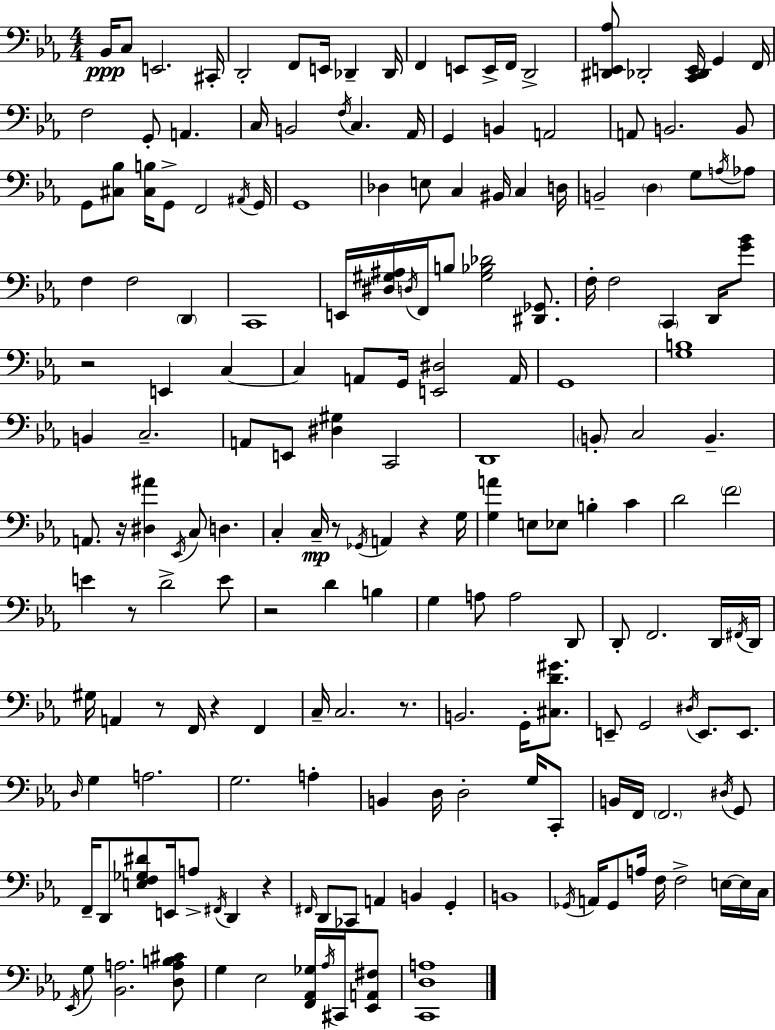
{
  \clef bass
  \numericTimeSignature
  \time 4/4
  \key c \minor
  bes,16\ppp c8 e,2. cis,16-. | d,2-. f,8 e,16 des,4-- des,16 | f,4 e,8 e,16-> f,16 d,2-> | <dis, e, aes>8 des,2-. <c, des, e,>16 g,4 f,16 | \break f2 g,8-. a,4. | c16 b,2 \acciaccatura { f16 } c4. aes,16 | g,4 b,4 a,2 | a,8 b,2. b,8 | \break g,8 <cis bes>8 <cis b>16 g,8-> f,2 \acciaccatura { ais,16 } g,16 | g,1 | des4 e8 c4 bis,16 c4 d16 | b,2-- \parenthesize d4 g8 \acciaccatura { a16 } aes8 | \break f4 f2 \parenthesize d,4 | c,1 | e,16 <dis gis ais>16 \acciaccatura { d16 } f,16 b8 <gis bes des'>2 <dis, ges,>8. | f16-. f2 \parenthesize c,4 d,16 <g' bes'>8 | \break r2 e,4 c4~ | c4 a,8 g,16 <e, dis>2 a,16 | g,1 | <g b>1 | \break b,4 c2.-- | a,8 e,8 <dis gis>4 c,2 | d,1 | \parenthesize b,8-. c2 b,4.-- | \break a,8. r16 <dis ais'>4 \acciaccatura { ees,16 } c8 d4. | c4-. c16--\mp r8 \acciaccatura { ges,16 } a,4 r4 g16 | <g a'>4 e8 ees8 b4-. c'4 | d'2 \parenthesize f'2 | \break e'4 r8 d'2-> e'8 | r2 d'4 b4 | g4 a8 a2 d,8 | d,8-. f,2. d,16 \acciaccatura { fis,16 } d,16 | \break gis16 a,4 r8 f,16 r4 f,4 | c16-- c2. r8. | b,2. g,16-. <cis d' gis'>8. | e,8-- g,2 \acciaccatura { dis16 } e,8. e,8. | \break \grace { d16 } g4 a2. | g2. a4-. | b,4 d16 d2-. g16 c,8-. | b,16 f,16 \parenthesize f,2. \acciaccatura { dis16 } g,8 | \break f,16-- d,8 <e f ges dis'>8 e,16 a8-> \acciaccatura { fis,16 } d,4 r4 | \grace { fis,16 } d,8 ces,8 a,4 b,4 g,4-. | b,1 | \acciaccatura { ges,16 } a,16 ges,8 a16 f16 f2-> e16~ e16 c16 | \break \acciaccatura { ees,16 } g8 <bes, a>2. <d a b cis'>8 | g4 ees2 <f, aes, ges>16 \acciaccatura { aes16 } cis,16 <ees, a, fis>8 | <c, d a>1 | \bar "|."
}